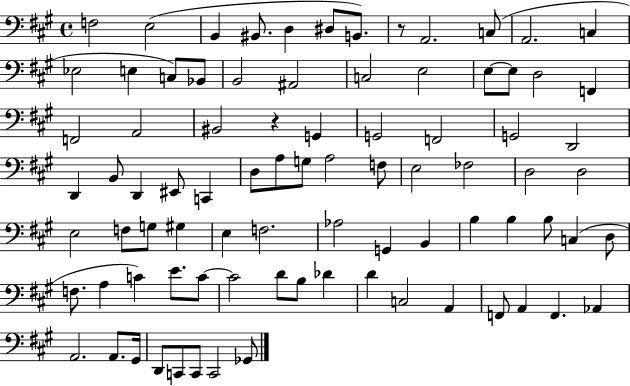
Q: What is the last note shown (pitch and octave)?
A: Gb2